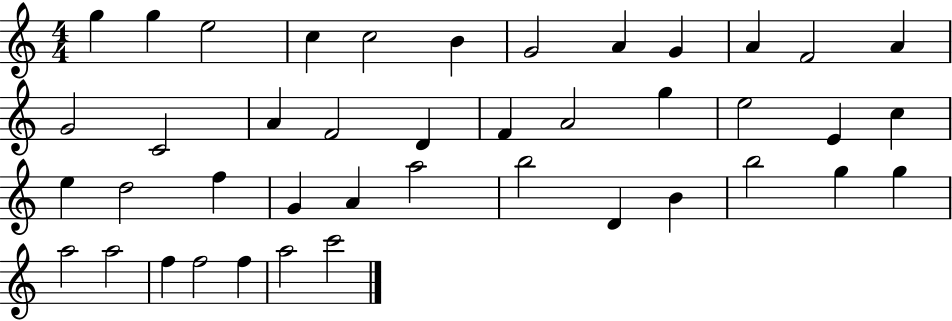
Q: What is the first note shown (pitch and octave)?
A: G5